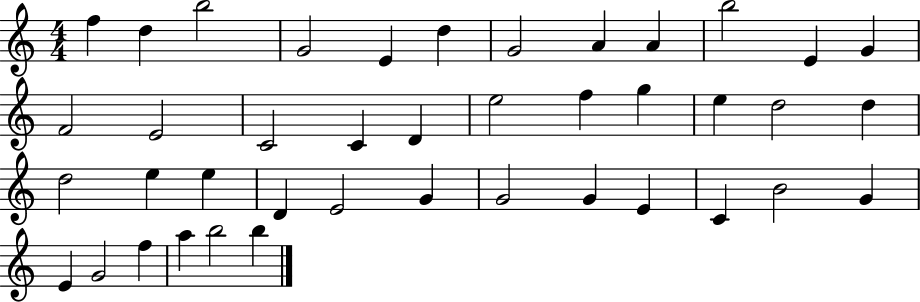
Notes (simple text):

F5/q D5/q B5/h G4/h E4/q D5/q G4/h A4/q A4/q B5/h E4/q G4/q F4/h E4/h C4/h C4/q D4/q E5/h F5/q G5/q E5/q D5/h D5/q D5/h E5/q E5/q D4/q E4/h G4/q G4/h G4/q E4/q C4/q B4/h G4/q E4/q G4/h F5/q A5/q B5/h B5/q